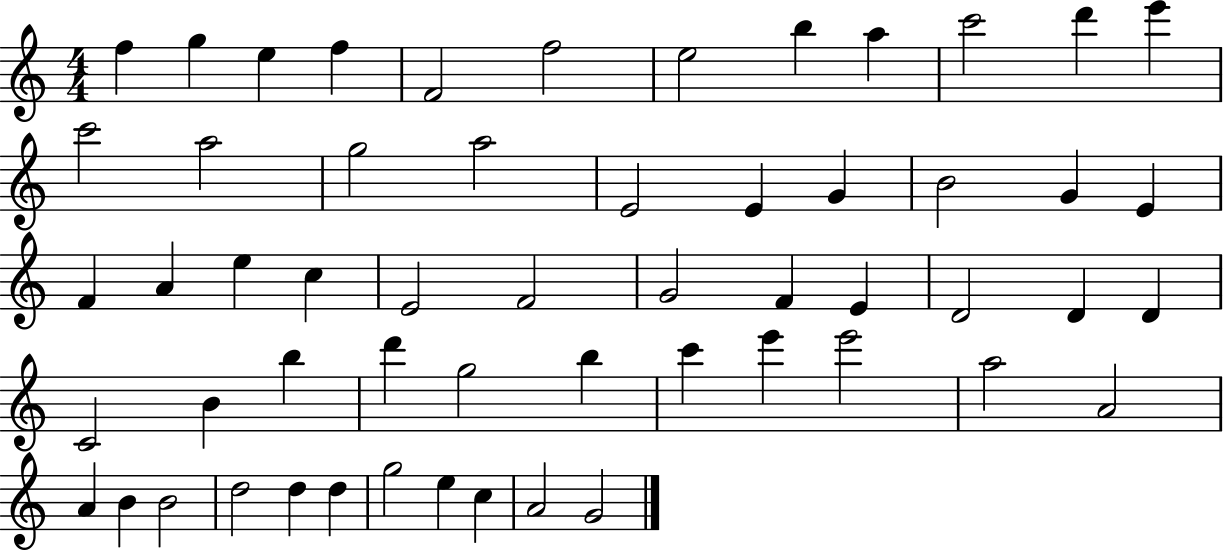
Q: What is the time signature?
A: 4/4